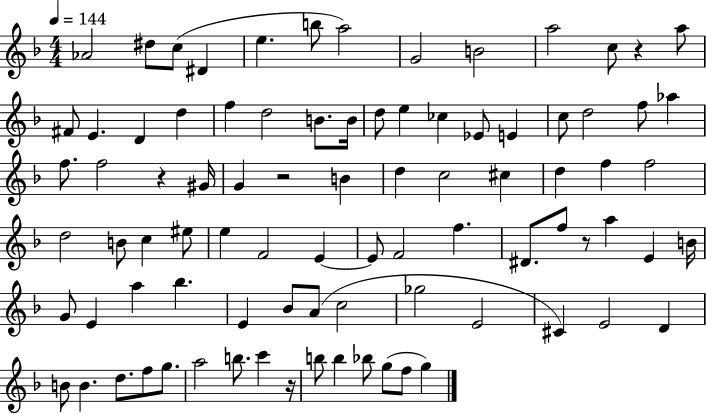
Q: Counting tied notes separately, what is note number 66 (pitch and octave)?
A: C#4